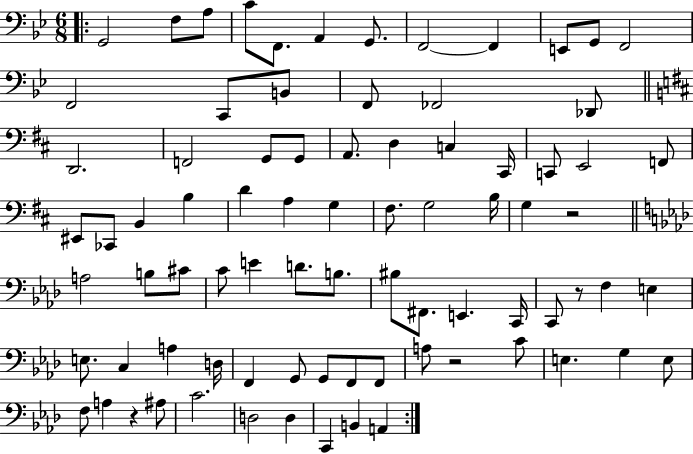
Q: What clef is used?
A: bass